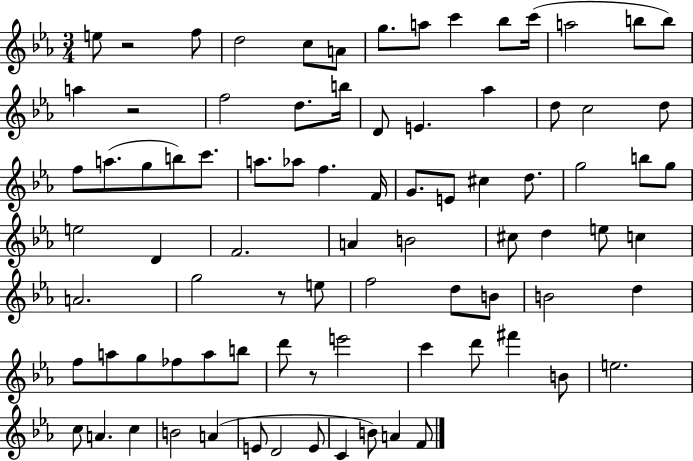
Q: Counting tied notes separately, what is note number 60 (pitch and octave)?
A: Fb5